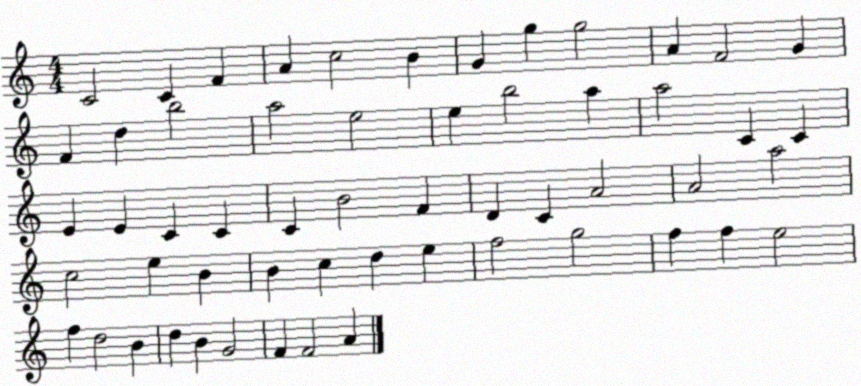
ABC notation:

X:1
T:
M:4/4
L:1/8
K:C
C4 C2 F2 | A2 c4 B2 | G2 g2 g4 | A2 F4 G2 |
F2 d2 b4 | a4 e4 | e2 b4 a2 | a4 C2 C2 |
E2 E2 C2 C2 | C2 B4 F2 | D2 C2 A4 | A4 a4 |
c4 e2 B2 | B2 c2 d2 e2 | f4 g4 | f2 f2 e4 |
f2 d4 B2 | d2 B2 G4 | F2 F4 A2 |]